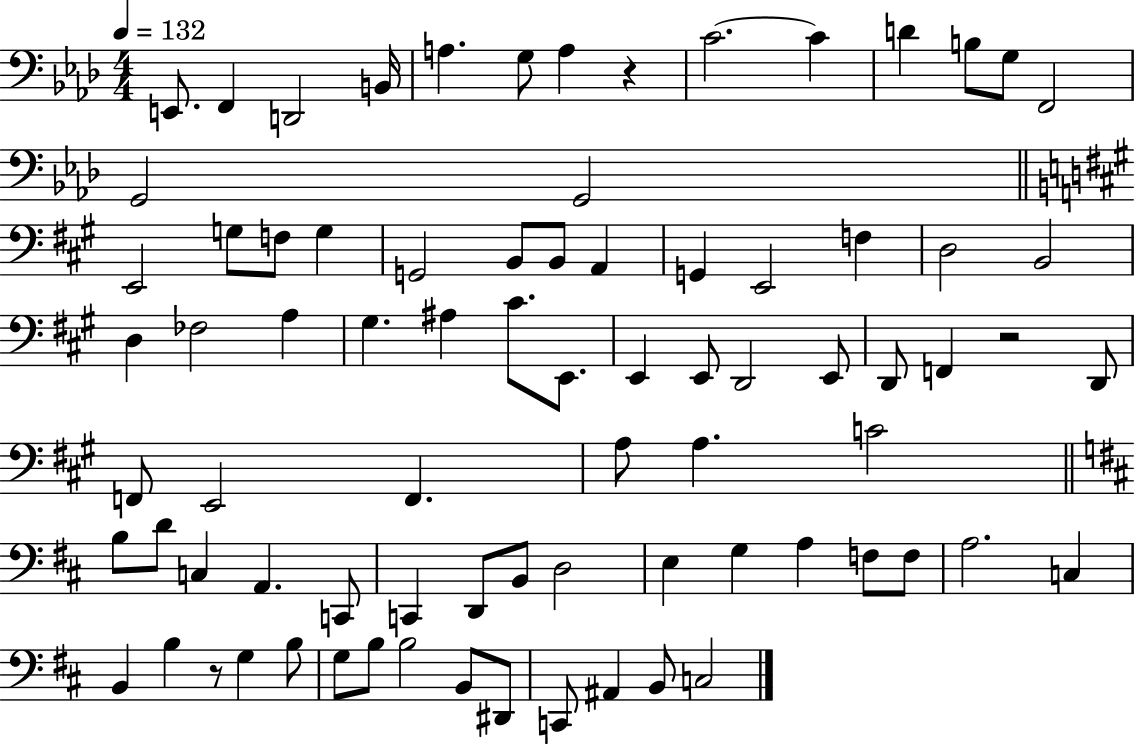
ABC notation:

X:1
T:
M:4/4
L:1/8
Q:1/4=132
K:Ab clef=bass
=E,,3/2 F,,2 =D,,4 =B,,/2 | =A,3 G, =A,2 z2 | C6- C2 | =D2 =B, G, F,,4 |
G,,4 G,,4 ||
K:A clef=bass
E,,4 =G, =F, =G,2 | =G,,4 B,, B,, A,,2 | =G,,2 E,,4 =F,2 | D,4 B,,4 |
D,2 _F,4 A,2 | G,3 ^A,2 C3/2 E,,3/2 | E,,2 E,, D,,4 E,, | D,, =F,,2 z4 D,, |
=F,, E,,4 =F,,3 | A, A,3 =C4 ||
K:Bm clef=bass
B, D =C,2 A,,3 =C,, | =C,,2 D,, B,, D,4 | E,2 G,2 A,2 =F, =F, | A,6 =C,2 |
B,,2 B,2 z G,2 B, | G, B, B,4 B,, ^D,, | =C,, ^A,,2 B,, =C,4 |]